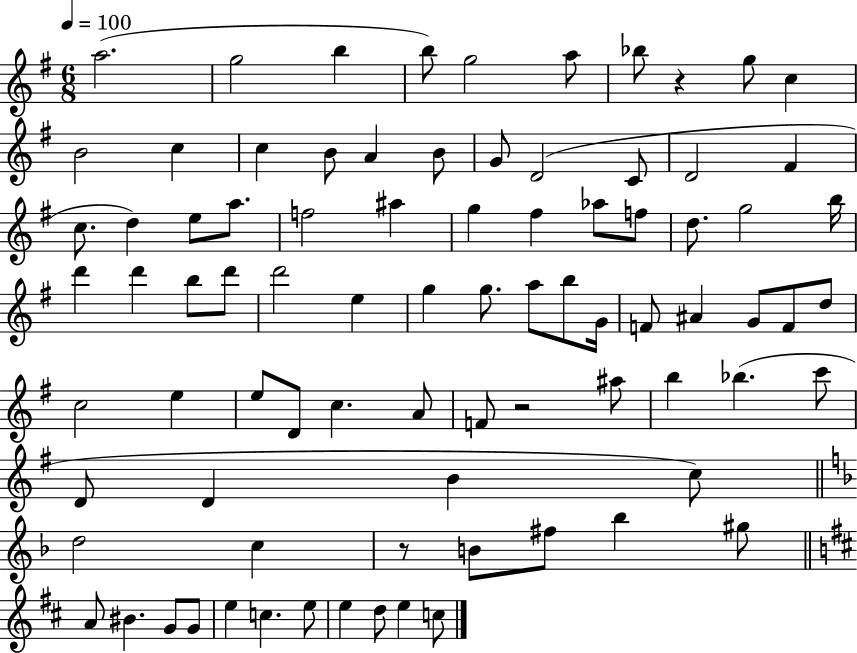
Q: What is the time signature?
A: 6/8